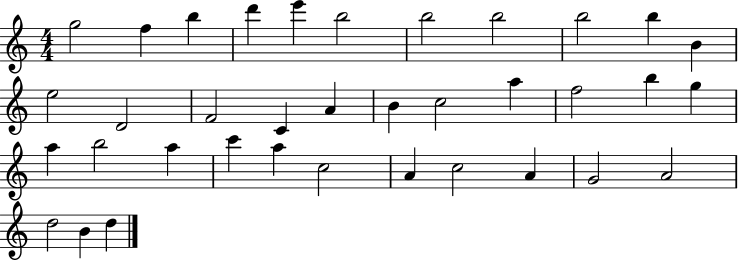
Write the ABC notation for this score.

X:1
T:
M:4/4
L:1/8
K:C
g4 f2 b2 | d'2 e'2 b4 | b4 b4 | b4 b2 B2 |
e4 D4 | F4 C2 A2 | B2 c4 a2 | f4 b2 g2 |
a2 b4 a2 | c'2 a2 c4 | A2 c4 A2 | G4 A4 |
d4 B2 d2 |]